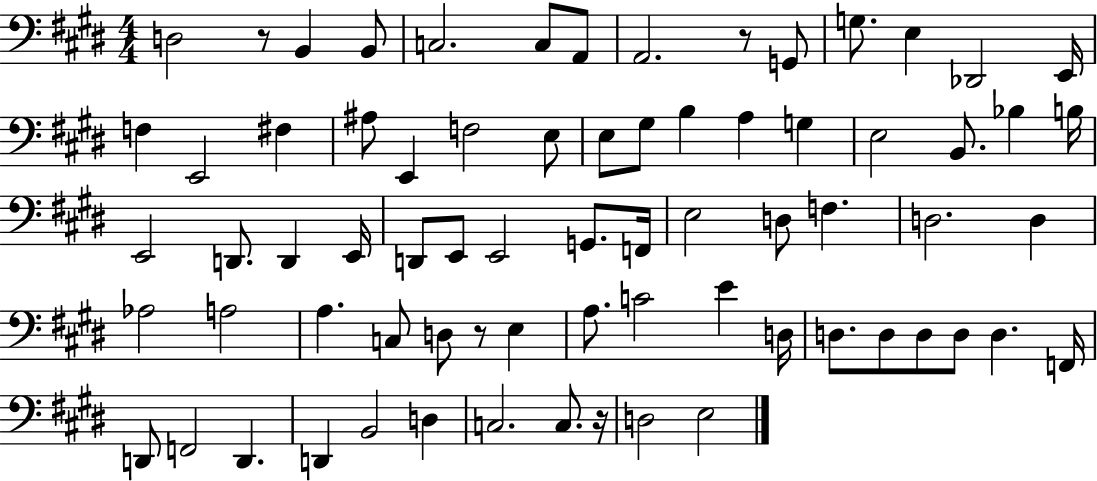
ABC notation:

X:1
T:
M:4/4
L:1/8
K:E clef=bass
=D,4 z B,,2 B,, | =C,6 =C, A,, | A,,6 z =G,, | =G,3/2 E,2 _D,,4 E,,/2 |
=F,2 E,,4 ^F,2 | ^A, E,,2 =F,4 E, | E, G, B,2 A,2 =G,2 | E,4 B,,3/2 _B,2 =B,/2 |
E,,4 =D,,3/2 =D,,2 E,,/2 | =D,, E,, E,,4 =G,,3/2 =F,,/2 | E,4 =D, =F,3 | =D,6 =D,2 |
_A,4 =A,4 | A,3 =C, =D, z E,2 | A,3/2 =C4 E2 =D,/2 | =D,3/2 =D, =D, =D, =D,3 =F,,/2 |
=D,, =F,,4 =D,,3 | =D,,2 B,,4 =D,2 | =C,6 =C,3/2 z/2 | =D,4 E,4 |]